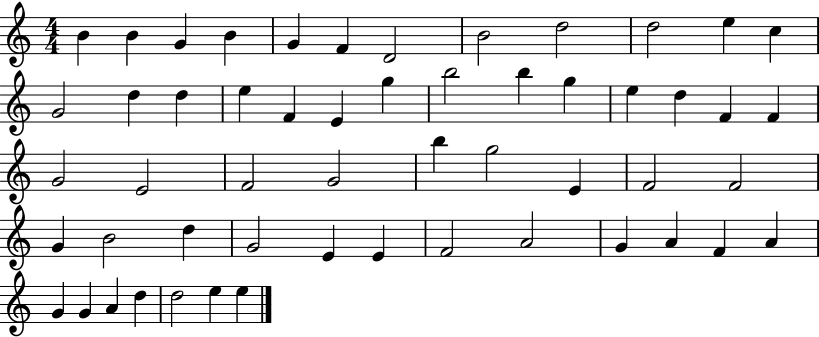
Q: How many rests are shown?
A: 0